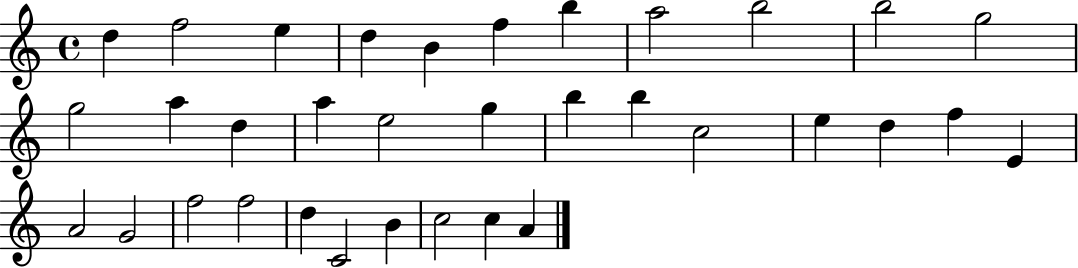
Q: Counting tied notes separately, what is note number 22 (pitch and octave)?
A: D5